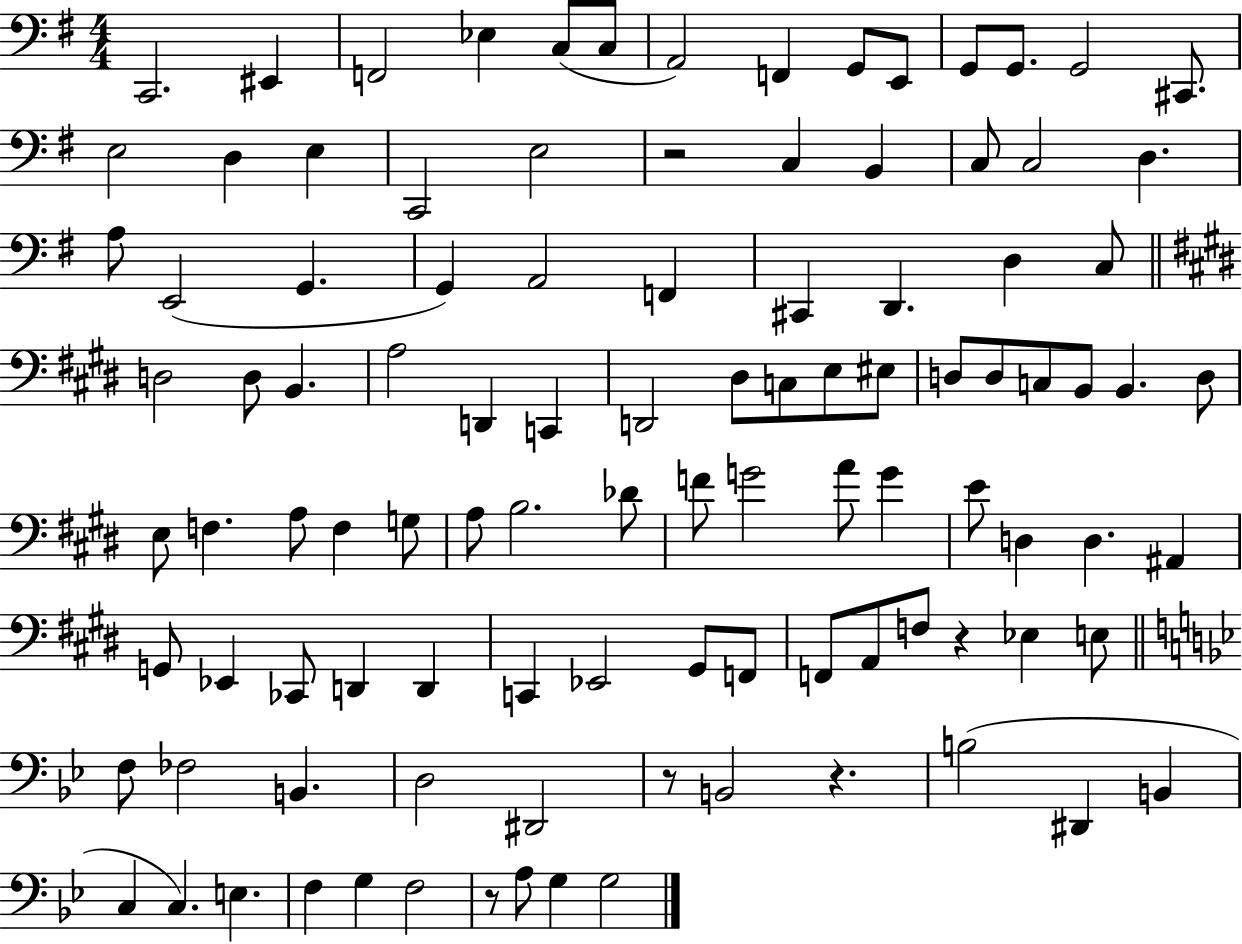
C2/h. E#2/q F2/h Eb3/q C3/e C3/e A2/h F2/q G2/e E2/e G2/e G2/e. G2/h C#2/e. E3/h D3/q E3/q C2/h E3/h R/h C3/q B2/q C3/e C3/h D3/q. A3/e E2/h G2/q. G2/q A2/h F2/q C#2/q D2/q. D3/q C3/e D3/h D3/e B2/q. A3/h D2/q C2/q D2/h D#3/e C3/e E3/e E#3/e D3/e D3/e C3/e B2/e B2/q. D3/e E3/e F3/q. A3/e F3/q G3/e A3/e B3/h. Db4/e F4/e G4/h A4/e G4/q E4/e D3/q D3/q. A#2/q G2/e Eb2/q Cb2/e D2/q D2/q C2/q Eb2/h G#2/e F2/e F2/e A2/e F3/e R/q Eb3/q E3/e F3/e Fb3/h B2/q. D3/h D#2/h R/e B2/h R/q. B3/h D#2/q B2/q C3/q C3/q. E3/q. F3/q G3/q F3/h R/e A3/e G3/q G3/h